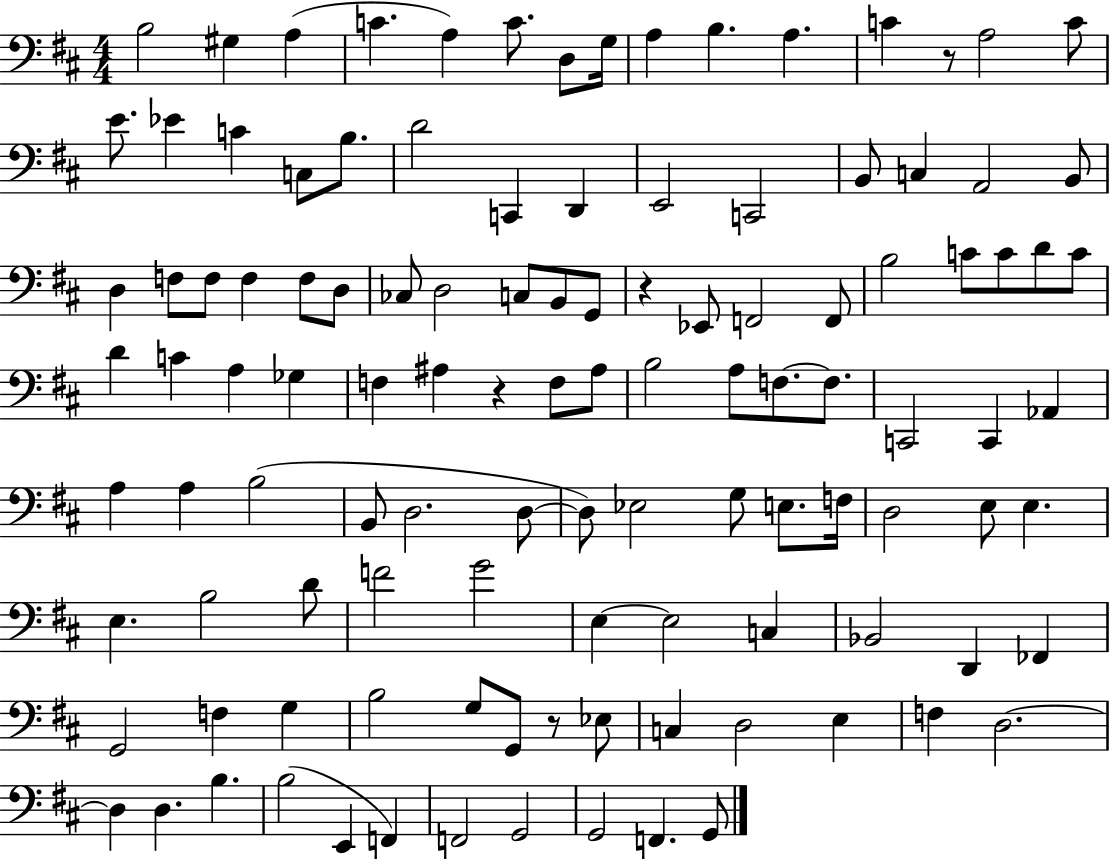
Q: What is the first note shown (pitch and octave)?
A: B3